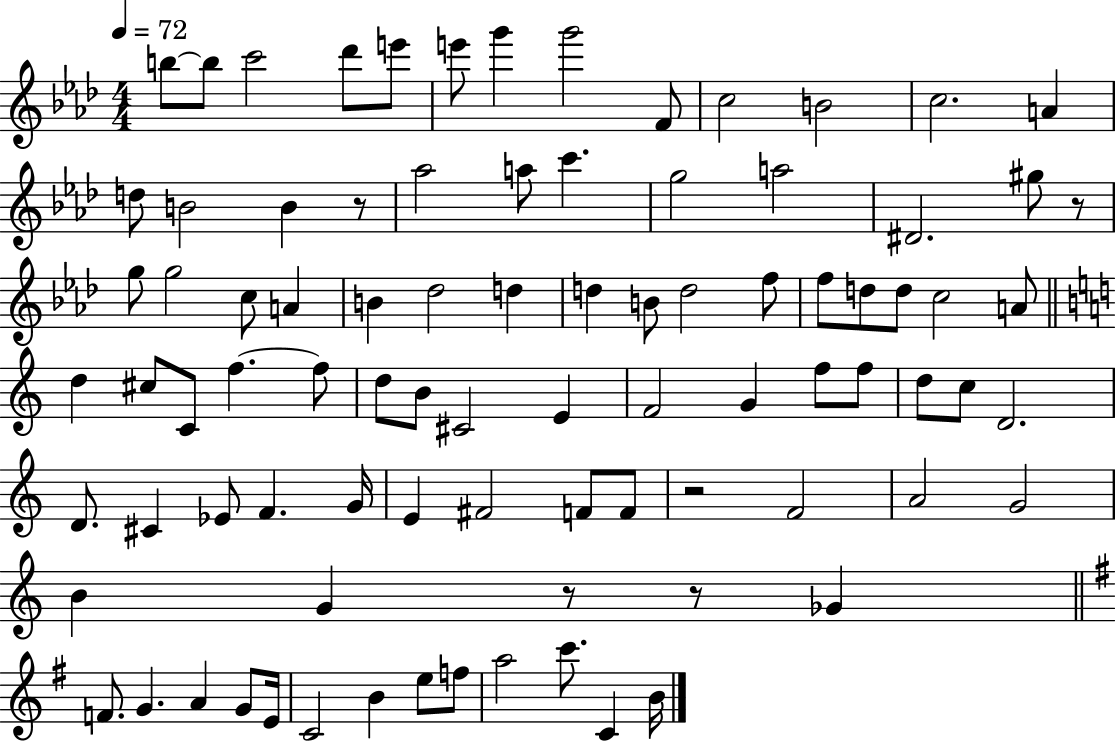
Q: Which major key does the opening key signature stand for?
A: Ab major